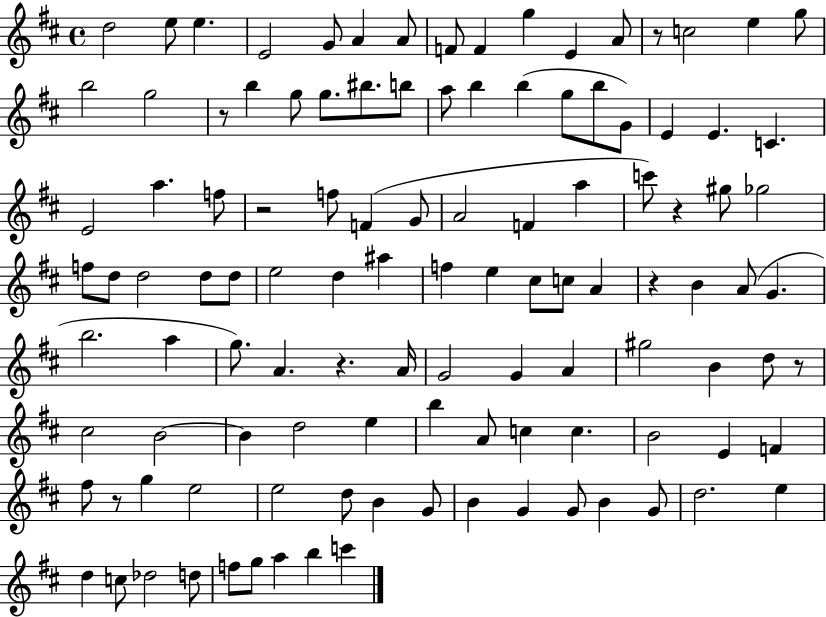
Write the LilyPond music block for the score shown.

{
  \clef treble
  \time 4/4
  \defaultTimeSignature
  \key d \major
  d''2 e''8 e''4. | e'2 g'8 a'4 a'8 | f'8 f'4 g''4 e'4 a'8 | r8 c''2 e''4 g''8 | \break b''2 g''2 | r8 b''4 g''8 g''8. bis''8. b''8 | a''8 b''4 b''4( g''8 b''8 g'8) | e'4 e'4. c'4. | \break e'2 a''4. f''8 | r2 f''8 f'4( g'8 | a'2 f'4 a''4 | c'''8) r4 gis''8 ges''2 | \break f''8 d''8 d''2 d''8 d''8 | e''2 d''4 ais''4 | f''4 e''4 cis''8 c''8 a'4 | r4 b'4 a'8( g'4. | \break b''2. a''4 | g''8.) a'4. r4. a'16 | g'2 g'4 a'4 | gis''2 b'4 d''8 r8 | \break cis''2 b'2~ | b'4 d''2 e''4 | b''4 a'8 c''4 c''4. | b'2 e'4 f'4 | \break fis''8 r8 g''4 e''2 | e''2 d''8 b'4 g'8 | b'4 g'4 g'8 b'4 g'8 | d''2. e''4 | \break d''4 c''8 des''2 d''8 | f''8 g''8 a''4 b''4 c'''4 | \bar "|."
}